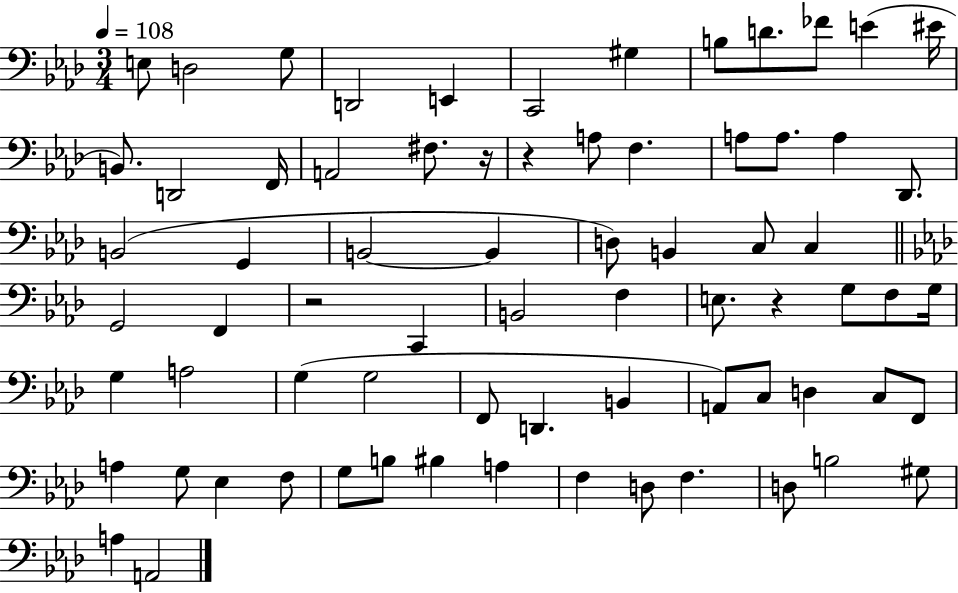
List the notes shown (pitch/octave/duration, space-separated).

E3/e D3/h G3/e D2/h E2/q C2/h G#3/q B3/e D4/e. Fb4/e E4/q E#4/s B2/e. D2/h F2/s A2/h F#3/e. R/s R/q A3/e F3/q. A3/e A3/e. A3/q Db2/e. B2/h G2/q B2/h B2/q D3/e B2/q C3/e C3/q G2/h F2/q R/h C2/q B2/h F3/q E3/e. R/q G3/e F3/e G3/s G3/q A3/h G3/q G3/h F2/e D2/q. B2/q A2/e C3/e D3/q C3/e F2/e A3/q G3/e Eb3/q F3/e G3/e B3/e B#3/q A3/q F3/q D3/e F3/q. D3/e B3/h G#3/e A3/q A2/h